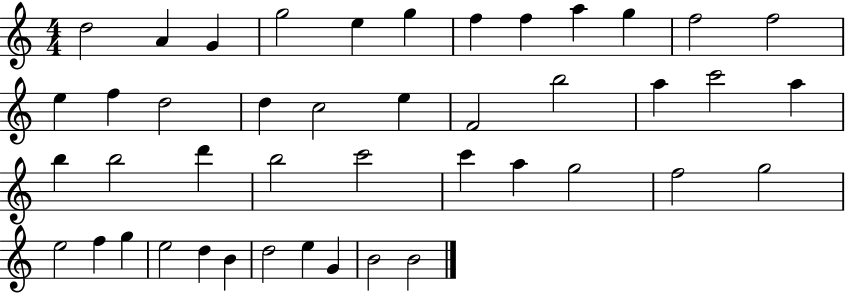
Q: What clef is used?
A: treble